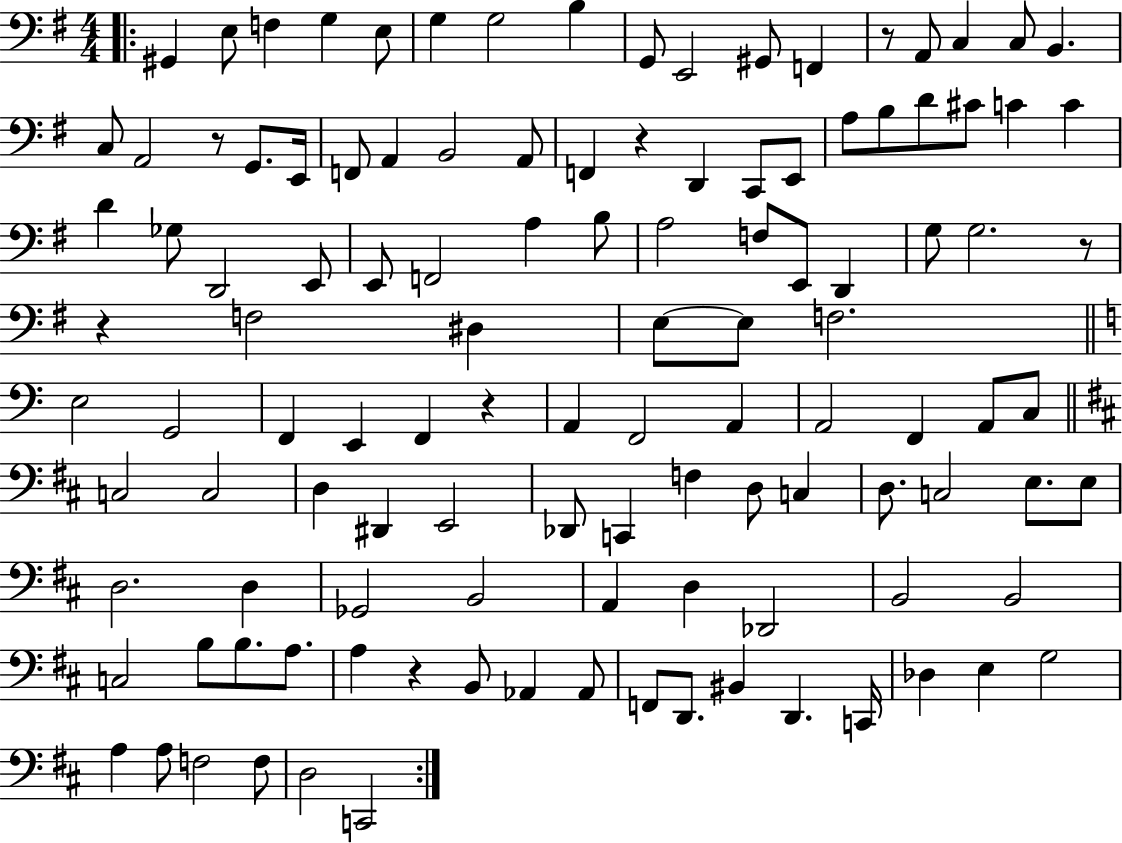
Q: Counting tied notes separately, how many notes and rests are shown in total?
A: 117